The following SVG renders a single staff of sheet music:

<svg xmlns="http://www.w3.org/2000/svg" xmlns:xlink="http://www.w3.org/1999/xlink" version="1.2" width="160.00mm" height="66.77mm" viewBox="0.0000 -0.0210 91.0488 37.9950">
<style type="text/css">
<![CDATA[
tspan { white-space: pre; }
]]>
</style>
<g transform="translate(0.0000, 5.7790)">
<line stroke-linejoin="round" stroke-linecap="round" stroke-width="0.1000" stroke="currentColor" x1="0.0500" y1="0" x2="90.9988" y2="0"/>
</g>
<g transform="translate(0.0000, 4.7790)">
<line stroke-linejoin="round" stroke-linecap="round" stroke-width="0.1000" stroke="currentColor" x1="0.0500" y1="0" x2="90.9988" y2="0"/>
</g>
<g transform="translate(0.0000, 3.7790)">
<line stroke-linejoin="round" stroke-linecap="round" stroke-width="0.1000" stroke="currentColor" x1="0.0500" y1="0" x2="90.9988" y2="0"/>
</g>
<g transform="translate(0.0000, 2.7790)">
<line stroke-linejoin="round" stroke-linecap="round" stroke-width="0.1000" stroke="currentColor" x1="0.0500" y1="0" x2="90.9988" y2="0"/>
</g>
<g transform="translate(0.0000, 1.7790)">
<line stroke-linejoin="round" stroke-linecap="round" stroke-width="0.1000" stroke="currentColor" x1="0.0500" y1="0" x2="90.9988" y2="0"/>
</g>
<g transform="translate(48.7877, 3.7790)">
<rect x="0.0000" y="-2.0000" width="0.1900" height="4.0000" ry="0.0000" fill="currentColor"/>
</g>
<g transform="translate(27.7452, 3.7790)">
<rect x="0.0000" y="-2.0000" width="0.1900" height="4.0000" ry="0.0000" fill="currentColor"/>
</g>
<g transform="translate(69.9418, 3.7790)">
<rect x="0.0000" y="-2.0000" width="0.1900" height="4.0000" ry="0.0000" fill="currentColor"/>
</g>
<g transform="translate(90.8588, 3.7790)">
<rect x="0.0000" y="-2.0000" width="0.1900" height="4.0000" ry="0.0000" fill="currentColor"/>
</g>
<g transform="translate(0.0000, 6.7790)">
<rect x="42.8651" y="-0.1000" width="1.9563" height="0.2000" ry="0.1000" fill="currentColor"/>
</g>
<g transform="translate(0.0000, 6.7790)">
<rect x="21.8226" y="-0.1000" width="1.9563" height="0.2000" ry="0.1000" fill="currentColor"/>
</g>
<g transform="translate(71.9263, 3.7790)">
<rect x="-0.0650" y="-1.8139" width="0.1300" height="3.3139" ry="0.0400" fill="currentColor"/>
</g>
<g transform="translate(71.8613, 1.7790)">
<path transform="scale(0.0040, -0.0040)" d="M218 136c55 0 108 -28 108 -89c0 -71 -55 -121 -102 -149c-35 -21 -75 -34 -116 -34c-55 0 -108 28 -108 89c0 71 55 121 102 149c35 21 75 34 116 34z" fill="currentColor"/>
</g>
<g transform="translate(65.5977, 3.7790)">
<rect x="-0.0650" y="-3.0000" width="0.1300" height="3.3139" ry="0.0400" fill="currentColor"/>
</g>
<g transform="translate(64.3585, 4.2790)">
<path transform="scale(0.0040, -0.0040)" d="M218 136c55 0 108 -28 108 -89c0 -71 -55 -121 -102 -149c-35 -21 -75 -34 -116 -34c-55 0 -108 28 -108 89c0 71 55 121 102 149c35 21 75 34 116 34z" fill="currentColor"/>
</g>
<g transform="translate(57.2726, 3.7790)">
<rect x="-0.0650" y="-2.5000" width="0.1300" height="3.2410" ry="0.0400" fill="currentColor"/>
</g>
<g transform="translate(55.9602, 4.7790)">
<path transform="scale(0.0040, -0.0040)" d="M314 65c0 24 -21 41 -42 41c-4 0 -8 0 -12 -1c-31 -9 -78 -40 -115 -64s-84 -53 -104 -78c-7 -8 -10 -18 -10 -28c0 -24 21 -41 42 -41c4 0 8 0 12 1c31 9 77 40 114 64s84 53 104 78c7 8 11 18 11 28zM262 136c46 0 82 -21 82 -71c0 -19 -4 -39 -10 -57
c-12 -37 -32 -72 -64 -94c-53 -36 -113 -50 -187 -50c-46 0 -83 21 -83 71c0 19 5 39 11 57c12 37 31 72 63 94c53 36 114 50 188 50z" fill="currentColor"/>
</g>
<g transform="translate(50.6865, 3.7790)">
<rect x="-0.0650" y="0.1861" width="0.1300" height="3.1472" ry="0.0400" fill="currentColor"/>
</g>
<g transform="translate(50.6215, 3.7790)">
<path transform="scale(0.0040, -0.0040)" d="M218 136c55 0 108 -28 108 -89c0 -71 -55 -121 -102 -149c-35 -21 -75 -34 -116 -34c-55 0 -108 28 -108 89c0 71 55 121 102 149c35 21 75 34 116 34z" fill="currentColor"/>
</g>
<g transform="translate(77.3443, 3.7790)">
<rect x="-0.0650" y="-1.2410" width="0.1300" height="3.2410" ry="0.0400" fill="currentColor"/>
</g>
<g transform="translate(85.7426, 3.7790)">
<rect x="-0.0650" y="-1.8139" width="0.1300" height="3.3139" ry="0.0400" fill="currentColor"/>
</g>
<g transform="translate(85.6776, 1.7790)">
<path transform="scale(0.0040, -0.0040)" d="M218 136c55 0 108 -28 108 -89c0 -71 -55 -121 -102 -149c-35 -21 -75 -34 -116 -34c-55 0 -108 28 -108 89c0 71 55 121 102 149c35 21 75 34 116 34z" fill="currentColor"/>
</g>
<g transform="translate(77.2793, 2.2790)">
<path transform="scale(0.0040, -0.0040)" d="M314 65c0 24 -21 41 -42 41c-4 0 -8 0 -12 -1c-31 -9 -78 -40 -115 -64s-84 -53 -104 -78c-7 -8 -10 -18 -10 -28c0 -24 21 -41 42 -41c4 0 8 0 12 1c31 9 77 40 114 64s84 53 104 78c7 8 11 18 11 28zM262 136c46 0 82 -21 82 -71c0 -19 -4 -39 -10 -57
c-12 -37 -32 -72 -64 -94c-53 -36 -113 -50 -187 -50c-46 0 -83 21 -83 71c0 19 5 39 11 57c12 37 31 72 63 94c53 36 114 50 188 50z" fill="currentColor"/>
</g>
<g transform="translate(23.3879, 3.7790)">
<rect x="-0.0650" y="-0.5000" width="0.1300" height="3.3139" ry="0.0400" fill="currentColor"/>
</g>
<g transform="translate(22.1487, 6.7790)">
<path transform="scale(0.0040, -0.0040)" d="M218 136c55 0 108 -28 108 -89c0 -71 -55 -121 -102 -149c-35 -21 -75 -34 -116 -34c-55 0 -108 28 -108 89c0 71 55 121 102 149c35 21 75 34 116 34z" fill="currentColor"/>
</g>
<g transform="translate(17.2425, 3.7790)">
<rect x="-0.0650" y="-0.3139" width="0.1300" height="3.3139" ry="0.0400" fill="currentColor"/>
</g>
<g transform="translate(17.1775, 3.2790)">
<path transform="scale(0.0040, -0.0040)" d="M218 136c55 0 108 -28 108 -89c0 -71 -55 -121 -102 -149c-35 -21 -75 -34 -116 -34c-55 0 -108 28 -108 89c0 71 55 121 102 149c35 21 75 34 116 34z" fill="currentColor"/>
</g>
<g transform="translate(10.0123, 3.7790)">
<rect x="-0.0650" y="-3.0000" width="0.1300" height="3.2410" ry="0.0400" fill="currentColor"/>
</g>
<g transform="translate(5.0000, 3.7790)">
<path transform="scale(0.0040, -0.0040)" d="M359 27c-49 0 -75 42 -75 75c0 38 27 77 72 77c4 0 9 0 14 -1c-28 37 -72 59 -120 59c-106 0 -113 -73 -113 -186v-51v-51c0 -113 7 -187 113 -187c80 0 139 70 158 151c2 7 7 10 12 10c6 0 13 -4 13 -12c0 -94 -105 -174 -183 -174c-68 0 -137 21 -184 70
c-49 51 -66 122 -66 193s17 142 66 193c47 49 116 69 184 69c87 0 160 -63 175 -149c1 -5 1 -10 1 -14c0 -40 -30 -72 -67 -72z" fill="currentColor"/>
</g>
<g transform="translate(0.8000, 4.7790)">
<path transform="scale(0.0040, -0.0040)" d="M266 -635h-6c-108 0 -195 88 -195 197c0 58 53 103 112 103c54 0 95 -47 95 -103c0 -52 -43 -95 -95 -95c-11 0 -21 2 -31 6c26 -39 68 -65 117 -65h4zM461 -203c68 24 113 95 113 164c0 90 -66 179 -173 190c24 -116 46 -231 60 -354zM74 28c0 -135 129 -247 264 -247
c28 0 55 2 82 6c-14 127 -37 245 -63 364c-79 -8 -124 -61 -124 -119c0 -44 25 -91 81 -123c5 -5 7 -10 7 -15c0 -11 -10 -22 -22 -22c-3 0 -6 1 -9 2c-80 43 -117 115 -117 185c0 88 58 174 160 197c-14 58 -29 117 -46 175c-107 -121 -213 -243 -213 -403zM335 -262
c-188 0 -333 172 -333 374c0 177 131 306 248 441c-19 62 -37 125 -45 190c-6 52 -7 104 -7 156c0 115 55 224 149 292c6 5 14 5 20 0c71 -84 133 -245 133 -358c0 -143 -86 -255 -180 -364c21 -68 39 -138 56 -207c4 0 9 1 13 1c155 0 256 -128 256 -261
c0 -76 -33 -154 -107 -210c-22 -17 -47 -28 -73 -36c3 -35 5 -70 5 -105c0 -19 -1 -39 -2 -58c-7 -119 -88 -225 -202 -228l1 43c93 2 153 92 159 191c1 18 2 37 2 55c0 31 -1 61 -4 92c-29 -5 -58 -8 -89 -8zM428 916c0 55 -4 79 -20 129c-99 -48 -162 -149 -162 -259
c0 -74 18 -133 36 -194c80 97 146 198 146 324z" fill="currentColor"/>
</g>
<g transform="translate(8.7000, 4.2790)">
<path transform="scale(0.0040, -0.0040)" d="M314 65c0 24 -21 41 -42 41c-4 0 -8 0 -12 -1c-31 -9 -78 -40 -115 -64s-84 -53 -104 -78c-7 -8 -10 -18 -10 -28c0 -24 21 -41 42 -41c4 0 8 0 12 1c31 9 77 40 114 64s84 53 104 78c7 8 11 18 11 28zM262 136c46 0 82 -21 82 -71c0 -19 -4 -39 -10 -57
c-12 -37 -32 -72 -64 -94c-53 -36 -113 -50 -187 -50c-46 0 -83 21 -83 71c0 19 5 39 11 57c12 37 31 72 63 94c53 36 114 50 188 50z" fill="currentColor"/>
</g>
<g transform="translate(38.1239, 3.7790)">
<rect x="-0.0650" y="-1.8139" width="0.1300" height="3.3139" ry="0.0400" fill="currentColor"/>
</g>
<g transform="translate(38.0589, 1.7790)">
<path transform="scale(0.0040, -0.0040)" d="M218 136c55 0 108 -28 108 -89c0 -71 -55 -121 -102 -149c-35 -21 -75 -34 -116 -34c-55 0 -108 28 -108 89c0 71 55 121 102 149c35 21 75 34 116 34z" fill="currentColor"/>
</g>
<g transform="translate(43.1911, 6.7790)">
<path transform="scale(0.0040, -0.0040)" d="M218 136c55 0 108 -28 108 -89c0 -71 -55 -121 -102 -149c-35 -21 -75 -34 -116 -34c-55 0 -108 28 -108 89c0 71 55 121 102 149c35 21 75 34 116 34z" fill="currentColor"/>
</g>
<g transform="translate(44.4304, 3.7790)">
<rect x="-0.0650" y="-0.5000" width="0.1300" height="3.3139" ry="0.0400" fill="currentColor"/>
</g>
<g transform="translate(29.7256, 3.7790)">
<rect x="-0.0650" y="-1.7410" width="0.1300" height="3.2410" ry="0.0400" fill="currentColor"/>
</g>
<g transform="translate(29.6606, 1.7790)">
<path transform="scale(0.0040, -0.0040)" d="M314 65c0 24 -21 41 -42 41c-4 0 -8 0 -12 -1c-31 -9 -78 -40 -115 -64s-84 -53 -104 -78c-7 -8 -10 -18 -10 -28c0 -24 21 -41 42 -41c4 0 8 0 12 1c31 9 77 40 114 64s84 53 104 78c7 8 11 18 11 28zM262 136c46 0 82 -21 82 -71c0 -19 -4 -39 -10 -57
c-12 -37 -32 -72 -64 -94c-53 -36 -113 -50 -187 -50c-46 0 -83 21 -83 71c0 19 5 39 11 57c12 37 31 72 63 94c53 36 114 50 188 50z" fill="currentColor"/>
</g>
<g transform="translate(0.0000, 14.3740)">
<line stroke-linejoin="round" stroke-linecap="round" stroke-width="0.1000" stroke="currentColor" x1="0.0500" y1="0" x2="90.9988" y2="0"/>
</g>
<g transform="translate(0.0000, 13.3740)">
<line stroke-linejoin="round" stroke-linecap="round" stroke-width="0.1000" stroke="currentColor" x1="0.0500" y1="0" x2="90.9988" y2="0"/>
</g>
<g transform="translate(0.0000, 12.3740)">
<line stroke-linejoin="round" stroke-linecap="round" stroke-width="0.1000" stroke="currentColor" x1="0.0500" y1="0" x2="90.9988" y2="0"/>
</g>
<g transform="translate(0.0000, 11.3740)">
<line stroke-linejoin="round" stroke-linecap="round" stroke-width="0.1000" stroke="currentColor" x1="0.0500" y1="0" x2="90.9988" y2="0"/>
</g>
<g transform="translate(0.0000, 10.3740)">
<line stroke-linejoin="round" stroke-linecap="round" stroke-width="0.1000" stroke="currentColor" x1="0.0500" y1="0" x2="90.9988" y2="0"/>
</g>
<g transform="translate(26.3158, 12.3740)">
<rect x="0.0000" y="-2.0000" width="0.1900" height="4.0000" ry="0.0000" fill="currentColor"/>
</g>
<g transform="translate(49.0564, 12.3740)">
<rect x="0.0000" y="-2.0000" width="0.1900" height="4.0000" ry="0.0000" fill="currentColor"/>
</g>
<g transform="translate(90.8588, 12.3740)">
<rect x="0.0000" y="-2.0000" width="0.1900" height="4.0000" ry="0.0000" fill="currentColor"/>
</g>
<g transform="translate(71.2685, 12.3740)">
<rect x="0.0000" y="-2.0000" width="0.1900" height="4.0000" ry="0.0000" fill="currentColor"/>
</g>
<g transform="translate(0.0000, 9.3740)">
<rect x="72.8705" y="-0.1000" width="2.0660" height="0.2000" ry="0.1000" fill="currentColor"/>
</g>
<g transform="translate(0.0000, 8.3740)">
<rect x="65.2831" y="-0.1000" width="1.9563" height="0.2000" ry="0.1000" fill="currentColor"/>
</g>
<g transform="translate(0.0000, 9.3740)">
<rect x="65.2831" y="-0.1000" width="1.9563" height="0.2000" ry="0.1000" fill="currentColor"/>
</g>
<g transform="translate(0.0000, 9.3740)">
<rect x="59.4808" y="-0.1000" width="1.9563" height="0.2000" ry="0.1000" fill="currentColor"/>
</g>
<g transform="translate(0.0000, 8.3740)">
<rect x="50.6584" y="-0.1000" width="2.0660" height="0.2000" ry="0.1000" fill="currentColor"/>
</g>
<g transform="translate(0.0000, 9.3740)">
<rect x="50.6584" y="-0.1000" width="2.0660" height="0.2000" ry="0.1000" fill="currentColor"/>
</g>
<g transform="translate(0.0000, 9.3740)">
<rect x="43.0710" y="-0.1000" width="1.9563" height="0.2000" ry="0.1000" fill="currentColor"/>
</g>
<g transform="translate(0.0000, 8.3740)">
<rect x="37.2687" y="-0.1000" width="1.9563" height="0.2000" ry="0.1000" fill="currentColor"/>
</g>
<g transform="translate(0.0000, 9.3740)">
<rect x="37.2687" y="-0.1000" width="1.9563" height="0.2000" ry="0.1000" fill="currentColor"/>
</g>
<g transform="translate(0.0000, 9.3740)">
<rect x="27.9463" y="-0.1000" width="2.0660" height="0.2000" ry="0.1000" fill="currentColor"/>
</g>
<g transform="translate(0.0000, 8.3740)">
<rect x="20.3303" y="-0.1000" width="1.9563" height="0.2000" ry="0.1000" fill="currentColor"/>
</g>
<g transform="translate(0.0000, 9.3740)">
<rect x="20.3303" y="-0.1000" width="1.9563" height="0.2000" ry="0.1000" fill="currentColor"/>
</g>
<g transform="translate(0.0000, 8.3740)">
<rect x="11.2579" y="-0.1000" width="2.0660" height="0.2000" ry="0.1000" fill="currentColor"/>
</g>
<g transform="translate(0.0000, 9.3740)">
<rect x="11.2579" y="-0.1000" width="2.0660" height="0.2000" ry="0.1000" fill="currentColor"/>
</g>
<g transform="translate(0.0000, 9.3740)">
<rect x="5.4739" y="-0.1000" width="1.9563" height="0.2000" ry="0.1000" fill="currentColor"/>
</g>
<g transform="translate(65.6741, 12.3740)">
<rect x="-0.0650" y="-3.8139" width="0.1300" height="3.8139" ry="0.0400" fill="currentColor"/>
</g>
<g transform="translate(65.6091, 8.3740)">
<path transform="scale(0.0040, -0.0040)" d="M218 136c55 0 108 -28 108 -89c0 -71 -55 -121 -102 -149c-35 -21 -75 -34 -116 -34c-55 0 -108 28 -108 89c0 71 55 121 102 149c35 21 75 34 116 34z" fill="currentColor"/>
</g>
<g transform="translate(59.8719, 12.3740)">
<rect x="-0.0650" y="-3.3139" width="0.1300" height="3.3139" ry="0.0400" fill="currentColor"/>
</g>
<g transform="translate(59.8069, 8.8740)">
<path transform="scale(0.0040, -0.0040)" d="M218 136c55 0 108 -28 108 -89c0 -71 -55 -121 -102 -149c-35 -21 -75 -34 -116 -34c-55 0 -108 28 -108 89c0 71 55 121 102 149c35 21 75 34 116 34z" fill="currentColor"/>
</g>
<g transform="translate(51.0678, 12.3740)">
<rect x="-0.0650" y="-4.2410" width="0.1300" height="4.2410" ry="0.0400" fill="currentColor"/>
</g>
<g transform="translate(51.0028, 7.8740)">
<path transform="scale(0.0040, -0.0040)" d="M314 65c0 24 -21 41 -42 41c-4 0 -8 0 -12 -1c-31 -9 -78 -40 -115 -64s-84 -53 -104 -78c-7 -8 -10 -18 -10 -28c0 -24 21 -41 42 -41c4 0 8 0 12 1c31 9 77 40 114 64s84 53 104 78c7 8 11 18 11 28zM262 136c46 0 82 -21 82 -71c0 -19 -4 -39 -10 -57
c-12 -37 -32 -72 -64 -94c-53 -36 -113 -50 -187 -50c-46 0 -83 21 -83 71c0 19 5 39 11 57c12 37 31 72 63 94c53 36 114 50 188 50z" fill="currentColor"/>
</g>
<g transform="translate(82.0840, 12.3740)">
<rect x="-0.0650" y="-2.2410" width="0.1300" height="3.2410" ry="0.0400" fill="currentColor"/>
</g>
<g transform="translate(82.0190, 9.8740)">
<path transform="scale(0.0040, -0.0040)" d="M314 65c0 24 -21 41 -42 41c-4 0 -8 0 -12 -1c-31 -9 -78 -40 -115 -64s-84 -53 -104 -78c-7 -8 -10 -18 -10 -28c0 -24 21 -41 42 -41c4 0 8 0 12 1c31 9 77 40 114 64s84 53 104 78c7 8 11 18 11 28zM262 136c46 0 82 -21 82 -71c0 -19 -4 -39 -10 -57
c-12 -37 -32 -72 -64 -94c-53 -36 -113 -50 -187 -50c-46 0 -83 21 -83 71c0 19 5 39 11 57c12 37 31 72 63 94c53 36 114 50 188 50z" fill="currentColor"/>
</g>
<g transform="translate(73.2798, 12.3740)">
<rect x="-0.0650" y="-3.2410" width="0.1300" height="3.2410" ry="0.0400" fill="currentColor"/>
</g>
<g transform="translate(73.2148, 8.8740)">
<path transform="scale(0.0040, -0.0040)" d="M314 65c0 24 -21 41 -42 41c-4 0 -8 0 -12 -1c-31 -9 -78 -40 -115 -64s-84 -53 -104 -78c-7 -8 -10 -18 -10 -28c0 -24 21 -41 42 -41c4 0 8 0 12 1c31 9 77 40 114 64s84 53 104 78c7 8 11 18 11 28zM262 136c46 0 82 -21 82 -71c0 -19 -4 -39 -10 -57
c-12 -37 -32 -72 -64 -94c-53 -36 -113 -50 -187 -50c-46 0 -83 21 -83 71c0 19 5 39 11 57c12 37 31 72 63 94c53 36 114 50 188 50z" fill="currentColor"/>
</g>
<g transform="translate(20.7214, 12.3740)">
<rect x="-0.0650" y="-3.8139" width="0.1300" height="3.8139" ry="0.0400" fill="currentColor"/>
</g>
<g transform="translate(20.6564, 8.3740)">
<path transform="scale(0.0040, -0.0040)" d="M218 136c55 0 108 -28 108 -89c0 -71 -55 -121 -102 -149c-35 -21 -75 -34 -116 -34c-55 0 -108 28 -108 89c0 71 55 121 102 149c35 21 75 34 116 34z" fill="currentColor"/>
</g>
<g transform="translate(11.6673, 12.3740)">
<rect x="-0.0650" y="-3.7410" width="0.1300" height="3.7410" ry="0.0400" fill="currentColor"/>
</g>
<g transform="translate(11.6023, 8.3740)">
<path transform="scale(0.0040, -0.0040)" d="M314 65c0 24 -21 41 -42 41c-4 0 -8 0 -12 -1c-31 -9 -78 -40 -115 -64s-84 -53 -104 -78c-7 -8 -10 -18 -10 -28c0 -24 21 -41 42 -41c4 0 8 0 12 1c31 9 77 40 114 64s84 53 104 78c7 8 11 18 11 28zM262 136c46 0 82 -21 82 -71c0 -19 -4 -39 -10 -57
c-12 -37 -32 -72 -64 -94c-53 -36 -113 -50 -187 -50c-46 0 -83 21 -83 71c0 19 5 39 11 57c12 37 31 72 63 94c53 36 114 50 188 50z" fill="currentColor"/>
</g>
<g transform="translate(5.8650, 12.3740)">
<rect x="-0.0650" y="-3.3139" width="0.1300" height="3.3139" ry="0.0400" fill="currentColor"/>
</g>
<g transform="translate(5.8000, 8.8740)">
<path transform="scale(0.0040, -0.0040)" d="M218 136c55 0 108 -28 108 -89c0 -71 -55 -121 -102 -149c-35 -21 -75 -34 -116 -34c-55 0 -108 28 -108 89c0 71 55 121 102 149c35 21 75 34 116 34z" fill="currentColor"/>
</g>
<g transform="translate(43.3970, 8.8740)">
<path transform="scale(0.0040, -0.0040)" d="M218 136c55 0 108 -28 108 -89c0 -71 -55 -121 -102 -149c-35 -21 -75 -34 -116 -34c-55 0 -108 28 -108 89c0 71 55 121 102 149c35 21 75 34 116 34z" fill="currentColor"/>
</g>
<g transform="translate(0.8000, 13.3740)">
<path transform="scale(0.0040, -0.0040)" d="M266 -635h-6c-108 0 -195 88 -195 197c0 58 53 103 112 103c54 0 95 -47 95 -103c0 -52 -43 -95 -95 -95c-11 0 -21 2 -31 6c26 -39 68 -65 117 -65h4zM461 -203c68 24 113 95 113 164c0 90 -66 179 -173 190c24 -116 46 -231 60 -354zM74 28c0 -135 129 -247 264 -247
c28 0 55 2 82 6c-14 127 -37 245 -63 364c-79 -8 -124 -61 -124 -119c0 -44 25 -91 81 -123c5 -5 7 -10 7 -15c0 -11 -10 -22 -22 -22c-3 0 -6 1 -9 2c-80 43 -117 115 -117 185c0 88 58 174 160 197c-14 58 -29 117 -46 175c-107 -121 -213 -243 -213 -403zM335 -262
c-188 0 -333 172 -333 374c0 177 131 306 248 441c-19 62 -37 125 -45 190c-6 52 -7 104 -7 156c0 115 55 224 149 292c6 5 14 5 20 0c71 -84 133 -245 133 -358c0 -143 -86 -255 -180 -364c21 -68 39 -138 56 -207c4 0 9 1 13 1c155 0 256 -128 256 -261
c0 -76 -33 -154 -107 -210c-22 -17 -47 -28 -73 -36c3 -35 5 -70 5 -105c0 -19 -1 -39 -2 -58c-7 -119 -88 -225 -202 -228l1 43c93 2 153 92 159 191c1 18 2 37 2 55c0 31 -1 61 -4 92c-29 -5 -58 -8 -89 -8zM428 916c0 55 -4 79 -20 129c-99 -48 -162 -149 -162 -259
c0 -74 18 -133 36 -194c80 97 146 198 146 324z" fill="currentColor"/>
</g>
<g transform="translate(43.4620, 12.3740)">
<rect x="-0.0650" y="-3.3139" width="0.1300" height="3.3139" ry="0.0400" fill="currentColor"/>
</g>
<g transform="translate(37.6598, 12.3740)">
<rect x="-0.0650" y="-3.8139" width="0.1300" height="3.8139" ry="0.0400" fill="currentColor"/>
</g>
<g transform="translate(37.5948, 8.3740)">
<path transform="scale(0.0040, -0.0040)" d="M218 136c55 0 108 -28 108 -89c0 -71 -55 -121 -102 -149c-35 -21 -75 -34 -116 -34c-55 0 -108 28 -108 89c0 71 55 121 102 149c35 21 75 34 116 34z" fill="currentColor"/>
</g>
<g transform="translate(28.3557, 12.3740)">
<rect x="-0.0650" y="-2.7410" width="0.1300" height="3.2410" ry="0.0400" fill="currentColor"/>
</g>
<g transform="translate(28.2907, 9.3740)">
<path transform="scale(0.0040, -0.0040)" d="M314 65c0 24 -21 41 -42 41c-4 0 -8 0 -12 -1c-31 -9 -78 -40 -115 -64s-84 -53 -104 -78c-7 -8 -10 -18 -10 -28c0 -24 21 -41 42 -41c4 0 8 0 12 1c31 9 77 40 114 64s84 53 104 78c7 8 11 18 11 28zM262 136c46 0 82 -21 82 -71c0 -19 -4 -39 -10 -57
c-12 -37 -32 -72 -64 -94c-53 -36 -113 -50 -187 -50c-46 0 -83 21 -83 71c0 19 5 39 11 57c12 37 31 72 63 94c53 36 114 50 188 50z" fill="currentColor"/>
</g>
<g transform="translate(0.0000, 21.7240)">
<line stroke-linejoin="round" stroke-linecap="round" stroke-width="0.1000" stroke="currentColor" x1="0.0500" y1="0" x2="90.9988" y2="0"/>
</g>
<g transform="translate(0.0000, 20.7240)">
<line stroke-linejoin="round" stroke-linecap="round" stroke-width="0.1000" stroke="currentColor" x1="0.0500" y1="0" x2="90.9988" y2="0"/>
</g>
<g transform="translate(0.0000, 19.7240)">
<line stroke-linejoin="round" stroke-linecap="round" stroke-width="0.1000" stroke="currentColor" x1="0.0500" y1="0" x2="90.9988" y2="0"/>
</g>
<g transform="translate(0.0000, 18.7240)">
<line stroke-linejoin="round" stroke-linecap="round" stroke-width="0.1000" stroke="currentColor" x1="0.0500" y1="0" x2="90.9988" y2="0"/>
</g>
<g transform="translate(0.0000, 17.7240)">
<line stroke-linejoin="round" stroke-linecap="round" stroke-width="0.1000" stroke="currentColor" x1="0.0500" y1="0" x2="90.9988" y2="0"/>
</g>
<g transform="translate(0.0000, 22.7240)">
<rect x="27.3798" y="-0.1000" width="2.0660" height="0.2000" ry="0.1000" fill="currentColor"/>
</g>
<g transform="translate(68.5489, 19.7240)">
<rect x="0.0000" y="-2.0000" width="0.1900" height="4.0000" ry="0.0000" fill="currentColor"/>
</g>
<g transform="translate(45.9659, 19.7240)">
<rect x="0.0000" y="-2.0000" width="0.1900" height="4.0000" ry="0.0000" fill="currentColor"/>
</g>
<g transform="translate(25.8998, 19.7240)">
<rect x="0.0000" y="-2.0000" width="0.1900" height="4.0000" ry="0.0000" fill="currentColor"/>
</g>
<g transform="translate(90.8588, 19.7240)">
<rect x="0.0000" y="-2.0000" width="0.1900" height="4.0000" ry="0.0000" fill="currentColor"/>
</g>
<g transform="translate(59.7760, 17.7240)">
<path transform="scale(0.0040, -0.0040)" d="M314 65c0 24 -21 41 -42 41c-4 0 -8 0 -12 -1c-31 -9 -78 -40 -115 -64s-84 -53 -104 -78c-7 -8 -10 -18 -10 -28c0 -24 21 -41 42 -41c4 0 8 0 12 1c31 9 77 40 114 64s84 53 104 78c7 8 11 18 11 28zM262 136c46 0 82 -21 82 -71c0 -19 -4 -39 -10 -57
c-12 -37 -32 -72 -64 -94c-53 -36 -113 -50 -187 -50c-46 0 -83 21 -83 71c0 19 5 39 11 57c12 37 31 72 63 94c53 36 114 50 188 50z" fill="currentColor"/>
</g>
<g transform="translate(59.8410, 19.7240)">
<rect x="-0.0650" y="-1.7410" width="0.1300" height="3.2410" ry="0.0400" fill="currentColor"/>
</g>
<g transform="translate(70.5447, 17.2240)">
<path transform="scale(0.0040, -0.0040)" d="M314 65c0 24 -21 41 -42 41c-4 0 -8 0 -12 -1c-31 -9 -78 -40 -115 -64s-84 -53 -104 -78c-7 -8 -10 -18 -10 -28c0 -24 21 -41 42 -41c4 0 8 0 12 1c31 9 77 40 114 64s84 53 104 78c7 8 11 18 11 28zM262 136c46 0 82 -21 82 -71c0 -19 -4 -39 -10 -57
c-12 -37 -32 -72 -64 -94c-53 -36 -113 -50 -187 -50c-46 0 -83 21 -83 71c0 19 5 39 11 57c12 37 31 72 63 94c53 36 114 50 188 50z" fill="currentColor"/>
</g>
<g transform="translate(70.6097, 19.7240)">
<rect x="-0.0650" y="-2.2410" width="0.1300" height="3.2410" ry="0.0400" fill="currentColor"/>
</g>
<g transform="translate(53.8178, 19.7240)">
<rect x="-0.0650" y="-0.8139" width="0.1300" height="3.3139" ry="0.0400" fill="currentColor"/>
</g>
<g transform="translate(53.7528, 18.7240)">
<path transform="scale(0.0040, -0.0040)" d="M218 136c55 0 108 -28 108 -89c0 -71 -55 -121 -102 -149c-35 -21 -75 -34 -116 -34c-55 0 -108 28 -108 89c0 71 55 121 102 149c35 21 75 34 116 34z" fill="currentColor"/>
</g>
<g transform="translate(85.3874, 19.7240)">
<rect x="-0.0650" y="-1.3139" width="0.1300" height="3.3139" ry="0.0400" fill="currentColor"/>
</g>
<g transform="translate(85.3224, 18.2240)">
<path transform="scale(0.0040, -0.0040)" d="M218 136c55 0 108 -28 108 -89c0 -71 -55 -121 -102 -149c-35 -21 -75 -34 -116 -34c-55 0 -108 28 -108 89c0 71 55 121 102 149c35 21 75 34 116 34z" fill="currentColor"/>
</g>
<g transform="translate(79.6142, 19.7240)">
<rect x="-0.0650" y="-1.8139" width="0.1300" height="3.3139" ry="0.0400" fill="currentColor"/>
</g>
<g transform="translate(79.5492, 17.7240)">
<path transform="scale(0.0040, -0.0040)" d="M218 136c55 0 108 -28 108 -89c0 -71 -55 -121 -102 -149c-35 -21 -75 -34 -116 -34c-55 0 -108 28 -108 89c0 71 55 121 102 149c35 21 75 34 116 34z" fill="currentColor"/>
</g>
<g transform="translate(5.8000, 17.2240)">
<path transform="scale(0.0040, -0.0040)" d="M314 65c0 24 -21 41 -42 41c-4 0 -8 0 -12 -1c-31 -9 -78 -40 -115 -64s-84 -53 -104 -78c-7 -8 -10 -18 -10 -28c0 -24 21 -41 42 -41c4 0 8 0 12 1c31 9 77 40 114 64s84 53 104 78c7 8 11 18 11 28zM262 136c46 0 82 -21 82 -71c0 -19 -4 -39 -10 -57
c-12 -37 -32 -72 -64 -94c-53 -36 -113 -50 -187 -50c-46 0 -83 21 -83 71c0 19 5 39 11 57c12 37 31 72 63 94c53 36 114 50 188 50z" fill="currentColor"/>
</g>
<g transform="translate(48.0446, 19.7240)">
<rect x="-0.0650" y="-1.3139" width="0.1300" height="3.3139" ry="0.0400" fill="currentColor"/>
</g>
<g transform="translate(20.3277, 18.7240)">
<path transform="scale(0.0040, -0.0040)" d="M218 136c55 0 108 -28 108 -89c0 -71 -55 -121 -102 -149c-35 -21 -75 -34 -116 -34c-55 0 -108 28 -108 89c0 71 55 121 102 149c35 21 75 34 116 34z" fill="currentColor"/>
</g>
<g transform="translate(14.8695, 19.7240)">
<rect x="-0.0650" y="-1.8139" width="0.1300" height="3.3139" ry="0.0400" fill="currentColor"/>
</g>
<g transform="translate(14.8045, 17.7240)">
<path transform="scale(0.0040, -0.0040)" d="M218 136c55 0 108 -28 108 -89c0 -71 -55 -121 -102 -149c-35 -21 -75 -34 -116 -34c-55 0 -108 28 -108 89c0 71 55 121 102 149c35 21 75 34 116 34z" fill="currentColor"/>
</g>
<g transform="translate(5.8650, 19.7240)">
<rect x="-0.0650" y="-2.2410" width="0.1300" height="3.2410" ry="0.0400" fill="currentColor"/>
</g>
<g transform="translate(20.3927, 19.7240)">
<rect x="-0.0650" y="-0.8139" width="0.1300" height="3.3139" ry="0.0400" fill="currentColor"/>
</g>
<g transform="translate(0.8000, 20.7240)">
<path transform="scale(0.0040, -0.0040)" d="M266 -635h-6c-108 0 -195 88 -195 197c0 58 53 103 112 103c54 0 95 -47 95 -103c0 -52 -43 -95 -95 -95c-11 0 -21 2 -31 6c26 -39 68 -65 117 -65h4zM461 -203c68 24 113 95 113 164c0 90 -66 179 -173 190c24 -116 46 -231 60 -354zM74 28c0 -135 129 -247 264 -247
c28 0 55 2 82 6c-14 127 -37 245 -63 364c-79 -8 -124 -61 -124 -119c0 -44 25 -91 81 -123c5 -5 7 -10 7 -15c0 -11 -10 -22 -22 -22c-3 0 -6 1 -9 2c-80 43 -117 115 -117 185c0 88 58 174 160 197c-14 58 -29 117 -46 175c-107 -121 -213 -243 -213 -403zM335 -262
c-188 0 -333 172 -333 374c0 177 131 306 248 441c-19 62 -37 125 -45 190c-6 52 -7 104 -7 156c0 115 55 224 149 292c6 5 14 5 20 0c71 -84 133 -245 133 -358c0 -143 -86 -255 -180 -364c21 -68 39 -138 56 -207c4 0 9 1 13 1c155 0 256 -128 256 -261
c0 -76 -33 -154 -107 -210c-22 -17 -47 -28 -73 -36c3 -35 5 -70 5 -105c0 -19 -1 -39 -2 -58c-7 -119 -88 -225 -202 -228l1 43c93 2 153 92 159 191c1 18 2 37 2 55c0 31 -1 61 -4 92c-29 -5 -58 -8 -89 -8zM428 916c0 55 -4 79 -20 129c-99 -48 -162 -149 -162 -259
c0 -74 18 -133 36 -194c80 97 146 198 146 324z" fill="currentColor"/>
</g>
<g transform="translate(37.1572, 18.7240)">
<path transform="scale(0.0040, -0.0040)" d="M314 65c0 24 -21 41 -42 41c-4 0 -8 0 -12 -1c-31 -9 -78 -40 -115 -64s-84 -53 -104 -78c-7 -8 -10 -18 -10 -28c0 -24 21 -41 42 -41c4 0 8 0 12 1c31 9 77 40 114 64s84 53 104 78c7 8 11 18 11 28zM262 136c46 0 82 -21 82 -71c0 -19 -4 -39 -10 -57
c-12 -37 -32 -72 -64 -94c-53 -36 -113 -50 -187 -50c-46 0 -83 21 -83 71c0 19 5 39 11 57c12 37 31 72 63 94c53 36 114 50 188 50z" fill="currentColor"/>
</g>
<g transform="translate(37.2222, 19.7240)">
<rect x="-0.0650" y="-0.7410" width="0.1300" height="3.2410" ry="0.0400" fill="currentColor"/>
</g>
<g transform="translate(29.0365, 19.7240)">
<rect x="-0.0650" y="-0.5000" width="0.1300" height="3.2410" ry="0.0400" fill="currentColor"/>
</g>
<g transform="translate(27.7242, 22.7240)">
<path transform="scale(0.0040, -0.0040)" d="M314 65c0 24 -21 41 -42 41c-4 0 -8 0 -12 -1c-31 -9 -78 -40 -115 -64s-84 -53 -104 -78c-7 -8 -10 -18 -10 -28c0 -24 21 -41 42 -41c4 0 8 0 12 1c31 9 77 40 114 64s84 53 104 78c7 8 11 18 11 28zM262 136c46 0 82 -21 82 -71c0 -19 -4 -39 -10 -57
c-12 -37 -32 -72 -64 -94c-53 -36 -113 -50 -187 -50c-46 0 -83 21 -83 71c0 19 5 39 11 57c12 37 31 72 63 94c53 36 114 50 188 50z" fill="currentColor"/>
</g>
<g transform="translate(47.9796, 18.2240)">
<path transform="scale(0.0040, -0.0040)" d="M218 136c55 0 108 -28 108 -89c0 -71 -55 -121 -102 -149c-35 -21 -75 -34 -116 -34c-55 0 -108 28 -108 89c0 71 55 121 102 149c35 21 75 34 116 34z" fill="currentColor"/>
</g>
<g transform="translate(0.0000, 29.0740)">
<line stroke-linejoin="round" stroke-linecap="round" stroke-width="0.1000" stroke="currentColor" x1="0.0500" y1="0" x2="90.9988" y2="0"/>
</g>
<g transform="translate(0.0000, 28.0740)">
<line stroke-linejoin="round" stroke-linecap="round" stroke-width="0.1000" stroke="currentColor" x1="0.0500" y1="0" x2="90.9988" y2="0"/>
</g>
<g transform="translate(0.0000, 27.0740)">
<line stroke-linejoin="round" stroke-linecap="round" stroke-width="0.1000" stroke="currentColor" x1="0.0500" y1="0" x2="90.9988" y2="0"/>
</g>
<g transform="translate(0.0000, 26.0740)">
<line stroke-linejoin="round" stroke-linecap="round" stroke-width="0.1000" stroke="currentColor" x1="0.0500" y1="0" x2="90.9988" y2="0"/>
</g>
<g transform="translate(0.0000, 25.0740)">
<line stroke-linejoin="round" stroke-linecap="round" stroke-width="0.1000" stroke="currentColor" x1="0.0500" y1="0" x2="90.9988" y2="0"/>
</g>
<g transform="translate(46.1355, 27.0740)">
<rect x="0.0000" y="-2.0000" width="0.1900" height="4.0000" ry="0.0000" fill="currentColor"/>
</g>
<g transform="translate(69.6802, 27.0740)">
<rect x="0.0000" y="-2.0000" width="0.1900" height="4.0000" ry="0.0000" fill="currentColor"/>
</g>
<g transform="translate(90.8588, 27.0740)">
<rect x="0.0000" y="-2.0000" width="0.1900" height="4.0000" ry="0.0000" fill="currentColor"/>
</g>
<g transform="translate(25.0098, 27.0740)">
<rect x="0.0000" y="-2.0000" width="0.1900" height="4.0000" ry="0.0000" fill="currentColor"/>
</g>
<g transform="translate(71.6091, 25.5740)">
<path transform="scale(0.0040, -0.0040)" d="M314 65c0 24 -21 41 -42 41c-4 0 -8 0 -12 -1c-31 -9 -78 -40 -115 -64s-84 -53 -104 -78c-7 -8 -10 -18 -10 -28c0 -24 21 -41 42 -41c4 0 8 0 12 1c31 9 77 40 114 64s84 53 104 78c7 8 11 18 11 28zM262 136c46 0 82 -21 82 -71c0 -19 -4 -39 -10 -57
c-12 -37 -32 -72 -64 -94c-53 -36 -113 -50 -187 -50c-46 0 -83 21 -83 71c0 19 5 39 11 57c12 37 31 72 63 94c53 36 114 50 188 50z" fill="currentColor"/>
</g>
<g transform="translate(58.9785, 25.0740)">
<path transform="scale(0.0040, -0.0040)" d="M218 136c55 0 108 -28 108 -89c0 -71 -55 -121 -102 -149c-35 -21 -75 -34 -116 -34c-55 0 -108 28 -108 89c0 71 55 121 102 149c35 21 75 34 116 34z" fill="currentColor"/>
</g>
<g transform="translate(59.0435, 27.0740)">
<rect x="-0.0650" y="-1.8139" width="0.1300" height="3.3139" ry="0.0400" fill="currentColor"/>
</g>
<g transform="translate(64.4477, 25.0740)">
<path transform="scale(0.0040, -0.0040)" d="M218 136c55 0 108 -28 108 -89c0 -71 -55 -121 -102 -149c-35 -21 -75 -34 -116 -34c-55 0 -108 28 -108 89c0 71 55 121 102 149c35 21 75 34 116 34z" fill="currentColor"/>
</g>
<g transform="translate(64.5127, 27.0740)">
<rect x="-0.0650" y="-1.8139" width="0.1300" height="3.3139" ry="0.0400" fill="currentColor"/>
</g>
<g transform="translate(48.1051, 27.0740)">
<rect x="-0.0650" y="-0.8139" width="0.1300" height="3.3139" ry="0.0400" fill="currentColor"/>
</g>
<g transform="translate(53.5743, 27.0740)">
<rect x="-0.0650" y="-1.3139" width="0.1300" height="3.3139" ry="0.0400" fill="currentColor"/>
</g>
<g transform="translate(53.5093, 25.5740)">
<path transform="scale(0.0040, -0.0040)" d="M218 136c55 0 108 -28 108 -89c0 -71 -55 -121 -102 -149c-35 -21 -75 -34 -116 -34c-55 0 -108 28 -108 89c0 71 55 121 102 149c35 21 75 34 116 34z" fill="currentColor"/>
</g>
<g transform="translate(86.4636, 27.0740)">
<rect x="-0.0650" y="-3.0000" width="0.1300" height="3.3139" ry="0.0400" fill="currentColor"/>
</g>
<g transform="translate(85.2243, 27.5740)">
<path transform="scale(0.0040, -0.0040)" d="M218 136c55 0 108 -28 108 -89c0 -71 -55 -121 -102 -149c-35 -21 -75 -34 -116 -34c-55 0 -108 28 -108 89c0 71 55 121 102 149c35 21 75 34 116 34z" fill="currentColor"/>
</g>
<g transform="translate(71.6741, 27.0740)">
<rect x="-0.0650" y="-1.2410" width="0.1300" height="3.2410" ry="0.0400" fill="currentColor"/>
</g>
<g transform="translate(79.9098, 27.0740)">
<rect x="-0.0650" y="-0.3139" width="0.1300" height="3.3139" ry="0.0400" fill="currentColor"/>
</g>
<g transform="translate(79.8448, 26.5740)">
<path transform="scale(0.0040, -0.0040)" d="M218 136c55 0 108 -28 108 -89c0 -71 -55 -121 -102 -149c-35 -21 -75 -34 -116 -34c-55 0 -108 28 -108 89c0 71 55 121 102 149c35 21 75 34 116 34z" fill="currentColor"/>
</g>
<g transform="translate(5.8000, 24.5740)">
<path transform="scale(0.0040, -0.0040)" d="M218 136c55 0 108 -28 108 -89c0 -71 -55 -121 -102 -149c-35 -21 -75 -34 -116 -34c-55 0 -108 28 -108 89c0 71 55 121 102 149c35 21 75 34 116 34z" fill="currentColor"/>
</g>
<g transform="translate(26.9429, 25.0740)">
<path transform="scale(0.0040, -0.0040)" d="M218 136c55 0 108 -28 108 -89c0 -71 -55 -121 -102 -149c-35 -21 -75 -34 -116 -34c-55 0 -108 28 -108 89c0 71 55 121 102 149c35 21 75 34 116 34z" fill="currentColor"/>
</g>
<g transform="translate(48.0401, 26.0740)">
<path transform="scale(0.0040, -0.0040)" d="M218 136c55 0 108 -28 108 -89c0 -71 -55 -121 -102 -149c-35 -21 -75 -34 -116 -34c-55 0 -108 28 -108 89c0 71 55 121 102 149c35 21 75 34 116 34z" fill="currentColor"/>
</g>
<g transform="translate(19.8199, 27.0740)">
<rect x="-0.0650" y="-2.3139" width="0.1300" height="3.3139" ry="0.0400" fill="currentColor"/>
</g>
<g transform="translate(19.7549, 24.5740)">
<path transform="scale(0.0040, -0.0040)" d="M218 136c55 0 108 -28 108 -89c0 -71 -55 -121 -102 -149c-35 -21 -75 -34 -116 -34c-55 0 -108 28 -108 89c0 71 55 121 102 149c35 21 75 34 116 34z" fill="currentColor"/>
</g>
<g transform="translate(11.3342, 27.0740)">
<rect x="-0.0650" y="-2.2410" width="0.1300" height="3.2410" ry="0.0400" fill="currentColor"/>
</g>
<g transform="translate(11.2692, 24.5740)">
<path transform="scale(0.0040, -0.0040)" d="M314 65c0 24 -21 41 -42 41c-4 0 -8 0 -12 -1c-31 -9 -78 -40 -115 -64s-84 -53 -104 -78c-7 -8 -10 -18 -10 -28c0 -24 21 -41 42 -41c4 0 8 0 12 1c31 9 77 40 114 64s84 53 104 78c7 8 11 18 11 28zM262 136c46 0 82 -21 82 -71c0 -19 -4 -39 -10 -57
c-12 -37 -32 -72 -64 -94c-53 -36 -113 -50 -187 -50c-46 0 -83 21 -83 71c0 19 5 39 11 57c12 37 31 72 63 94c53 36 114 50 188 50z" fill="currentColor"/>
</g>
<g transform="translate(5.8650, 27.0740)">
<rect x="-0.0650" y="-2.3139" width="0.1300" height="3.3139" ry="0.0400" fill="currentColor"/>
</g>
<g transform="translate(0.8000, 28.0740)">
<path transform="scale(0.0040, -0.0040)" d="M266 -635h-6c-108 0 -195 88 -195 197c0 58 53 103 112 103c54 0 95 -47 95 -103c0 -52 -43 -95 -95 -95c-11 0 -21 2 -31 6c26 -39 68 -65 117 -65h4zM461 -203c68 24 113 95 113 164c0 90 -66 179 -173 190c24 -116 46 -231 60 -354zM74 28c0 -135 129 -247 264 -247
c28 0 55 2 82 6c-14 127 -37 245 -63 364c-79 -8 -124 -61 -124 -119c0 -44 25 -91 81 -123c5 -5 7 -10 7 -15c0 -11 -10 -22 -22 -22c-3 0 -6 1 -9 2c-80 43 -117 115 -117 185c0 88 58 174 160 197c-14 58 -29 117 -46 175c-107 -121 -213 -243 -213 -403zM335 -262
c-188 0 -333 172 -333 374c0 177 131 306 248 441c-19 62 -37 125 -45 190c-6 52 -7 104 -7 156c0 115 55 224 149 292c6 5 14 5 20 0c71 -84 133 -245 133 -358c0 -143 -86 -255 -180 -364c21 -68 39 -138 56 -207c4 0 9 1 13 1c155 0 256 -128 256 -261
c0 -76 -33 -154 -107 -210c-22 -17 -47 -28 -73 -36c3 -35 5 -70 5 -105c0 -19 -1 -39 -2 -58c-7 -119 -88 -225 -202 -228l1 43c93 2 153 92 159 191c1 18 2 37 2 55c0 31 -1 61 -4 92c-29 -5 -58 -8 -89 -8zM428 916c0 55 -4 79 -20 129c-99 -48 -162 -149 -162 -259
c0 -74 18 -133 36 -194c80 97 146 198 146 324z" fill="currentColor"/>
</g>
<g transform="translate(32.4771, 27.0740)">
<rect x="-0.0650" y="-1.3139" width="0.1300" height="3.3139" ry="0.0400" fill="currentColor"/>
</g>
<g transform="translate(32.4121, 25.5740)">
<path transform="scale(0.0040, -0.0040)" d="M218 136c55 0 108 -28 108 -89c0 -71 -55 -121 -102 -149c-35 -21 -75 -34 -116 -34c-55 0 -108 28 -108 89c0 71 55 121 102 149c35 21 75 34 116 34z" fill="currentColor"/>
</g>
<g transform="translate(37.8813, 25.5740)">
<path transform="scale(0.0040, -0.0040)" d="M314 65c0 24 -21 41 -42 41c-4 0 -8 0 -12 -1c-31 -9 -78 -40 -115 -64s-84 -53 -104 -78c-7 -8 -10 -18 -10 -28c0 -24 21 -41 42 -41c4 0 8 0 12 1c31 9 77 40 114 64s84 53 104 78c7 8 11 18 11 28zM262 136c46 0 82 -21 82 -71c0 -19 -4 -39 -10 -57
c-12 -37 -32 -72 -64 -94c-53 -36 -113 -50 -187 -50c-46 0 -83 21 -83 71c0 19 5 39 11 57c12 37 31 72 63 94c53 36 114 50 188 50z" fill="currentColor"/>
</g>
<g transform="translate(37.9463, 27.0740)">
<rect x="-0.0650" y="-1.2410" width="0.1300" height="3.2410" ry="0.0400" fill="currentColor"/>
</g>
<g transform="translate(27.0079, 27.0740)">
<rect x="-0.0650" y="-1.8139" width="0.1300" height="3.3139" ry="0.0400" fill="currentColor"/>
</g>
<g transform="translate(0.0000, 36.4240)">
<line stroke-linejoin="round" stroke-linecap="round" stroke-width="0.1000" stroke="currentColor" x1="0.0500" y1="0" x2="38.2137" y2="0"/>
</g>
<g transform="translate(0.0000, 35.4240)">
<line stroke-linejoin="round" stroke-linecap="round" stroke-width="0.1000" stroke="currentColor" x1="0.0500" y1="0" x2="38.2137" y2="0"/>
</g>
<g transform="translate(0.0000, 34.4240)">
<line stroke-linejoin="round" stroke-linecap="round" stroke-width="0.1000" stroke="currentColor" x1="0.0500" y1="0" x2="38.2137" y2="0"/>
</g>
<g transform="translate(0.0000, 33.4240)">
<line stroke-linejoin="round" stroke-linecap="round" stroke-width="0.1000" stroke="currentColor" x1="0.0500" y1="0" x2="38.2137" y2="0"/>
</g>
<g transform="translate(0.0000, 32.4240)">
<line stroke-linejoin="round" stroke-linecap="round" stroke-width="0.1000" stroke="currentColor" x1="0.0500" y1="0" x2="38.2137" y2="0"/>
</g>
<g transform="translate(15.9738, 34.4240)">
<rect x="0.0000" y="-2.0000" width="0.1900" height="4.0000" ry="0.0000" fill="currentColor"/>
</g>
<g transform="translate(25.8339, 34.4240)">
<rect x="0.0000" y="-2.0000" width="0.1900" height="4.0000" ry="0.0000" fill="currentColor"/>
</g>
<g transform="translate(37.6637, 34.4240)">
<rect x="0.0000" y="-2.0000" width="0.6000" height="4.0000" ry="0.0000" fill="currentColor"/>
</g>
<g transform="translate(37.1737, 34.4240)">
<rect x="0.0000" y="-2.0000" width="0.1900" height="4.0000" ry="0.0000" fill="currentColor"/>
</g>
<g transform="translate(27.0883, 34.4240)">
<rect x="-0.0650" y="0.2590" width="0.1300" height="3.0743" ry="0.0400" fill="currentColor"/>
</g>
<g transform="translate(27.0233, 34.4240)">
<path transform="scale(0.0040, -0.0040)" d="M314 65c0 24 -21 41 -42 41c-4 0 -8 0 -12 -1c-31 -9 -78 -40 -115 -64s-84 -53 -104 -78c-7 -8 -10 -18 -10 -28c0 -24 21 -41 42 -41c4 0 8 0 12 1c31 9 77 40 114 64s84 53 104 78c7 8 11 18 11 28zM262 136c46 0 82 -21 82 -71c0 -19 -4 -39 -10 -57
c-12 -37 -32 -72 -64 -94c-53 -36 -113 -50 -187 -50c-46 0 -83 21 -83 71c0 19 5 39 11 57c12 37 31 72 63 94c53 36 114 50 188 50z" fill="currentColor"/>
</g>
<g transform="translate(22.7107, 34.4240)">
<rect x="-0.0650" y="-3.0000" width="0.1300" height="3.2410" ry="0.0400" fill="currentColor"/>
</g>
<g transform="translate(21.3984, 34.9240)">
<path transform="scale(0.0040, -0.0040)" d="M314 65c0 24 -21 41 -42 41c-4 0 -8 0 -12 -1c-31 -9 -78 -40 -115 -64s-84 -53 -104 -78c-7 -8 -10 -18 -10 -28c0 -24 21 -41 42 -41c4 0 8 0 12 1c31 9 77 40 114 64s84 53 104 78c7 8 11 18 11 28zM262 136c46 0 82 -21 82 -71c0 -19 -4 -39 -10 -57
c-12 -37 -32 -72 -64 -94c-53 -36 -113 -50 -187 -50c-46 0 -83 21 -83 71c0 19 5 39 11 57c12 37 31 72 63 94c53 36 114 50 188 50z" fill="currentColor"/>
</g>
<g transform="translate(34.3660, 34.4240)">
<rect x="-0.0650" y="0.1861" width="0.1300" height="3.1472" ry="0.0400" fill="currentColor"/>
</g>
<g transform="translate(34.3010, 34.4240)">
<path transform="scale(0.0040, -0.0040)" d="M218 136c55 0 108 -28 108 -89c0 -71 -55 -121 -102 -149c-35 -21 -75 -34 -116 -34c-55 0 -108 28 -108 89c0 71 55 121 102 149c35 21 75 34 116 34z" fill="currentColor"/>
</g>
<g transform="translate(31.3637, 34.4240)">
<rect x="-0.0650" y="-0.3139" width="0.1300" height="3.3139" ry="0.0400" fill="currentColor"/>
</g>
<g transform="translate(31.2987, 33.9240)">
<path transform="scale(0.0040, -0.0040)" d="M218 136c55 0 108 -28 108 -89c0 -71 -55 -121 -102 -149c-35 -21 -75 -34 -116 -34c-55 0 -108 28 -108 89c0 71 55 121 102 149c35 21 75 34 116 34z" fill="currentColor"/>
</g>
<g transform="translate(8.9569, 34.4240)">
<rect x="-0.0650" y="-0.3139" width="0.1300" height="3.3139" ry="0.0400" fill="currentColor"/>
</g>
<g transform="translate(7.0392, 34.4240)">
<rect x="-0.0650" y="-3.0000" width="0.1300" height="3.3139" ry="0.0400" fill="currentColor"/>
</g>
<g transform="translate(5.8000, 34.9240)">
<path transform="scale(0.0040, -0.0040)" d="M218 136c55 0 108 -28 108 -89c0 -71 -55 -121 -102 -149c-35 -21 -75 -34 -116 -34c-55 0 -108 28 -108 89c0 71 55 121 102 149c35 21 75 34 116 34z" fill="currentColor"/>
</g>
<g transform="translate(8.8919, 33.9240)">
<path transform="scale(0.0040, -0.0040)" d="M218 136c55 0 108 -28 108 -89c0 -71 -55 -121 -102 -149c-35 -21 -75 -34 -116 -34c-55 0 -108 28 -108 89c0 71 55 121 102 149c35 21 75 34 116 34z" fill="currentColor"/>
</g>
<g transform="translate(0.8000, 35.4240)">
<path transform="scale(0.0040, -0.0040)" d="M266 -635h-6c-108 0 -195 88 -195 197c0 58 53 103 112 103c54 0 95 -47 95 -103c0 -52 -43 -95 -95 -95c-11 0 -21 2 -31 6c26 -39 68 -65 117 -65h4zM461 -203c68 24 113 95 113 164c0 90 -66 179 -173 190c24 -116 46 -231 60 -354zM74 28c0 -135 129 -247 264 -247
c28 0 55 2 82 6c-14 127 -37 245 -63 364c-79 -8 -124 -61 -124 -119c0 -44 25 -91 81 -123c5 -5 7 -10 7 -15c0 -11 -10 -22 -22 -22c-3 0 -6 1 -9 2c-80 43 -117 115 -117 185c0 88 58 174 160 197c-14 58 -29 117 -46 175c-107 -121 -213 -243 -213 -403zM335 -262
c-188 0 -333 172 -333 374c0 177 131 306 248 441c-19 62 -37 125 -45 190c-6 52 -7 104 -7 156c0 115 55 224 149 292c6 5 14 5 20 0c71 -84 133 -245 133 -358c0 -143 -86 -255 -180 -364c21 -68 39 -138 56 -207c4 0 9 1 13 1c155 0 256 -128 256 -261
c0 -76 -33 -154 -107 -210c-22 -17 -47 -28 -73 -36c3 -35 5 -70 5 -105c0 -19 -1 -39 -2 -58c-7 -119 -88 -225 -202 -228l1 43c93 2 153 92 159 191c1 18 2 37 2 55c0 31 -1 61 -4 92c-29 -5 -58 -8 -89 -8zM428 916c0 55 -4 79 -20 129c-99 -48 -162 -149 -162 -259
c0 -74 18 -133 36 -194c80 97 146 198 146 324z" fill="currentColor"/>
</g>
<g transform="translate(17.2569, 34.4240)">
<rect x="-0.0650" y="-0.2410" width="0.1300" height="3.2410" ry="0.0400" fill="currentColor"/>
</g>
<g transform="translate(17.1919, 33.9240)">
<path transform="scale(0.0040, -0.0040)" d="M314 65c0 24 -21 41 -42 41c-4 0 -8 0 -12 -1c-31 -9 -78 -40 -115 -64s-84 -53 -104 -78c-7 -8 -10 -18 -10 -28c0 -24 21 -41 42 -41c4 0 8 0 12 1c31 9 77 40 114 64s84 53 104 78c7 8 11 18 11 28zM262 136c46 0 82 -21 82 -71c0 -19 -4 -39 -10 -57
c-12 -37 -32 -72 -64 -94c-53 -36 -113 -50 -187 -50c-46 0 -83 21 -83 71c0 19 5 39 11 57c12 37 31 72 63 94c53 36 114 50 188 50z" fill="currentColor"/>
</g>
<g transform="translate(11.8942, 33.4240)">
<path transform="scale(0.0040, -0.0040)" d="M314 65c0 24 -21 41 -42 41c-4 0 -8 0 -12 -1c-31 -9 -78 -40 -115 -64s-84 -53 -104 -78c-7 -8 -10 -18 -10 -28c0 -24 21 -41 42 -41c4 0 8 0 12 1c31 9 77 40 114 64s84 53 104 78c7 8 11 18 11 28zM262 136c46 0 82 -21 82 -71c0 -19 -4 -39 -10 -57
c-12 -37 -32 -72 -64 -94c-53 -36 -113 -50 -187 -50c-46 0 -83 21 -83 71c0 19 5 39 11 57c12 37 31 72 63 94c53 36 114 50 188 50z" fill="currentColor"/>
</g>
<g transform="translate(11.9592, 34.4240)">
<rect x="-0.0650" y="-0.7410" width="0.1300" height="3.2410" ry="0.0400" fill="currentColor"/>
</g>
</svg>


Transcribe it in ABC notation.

X:1
T:
M:C
L:1/8
K:C
A4 c2 C2 | f4 f2 C2 | B2 G4 A2 | f2 e4 f2 |
b2 c'4 c'2 | a4 c'2 b2 | d'4 b2 c'2 | b4 g4 |
g4 f2 d2 | C4 d4 | e2 d2 f4 | g4 f2 e2 |
g2 g4 g2 | f2 e2 e4 | d2 e2 f2 f2 | e4 c2 A2 |
A2 c2 d4 | c4 A4 | B4 c2 B2 |]